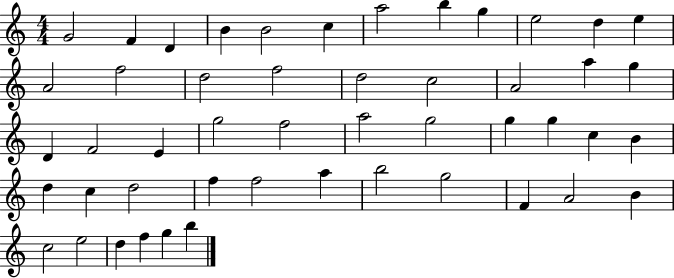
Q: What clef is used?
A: treble